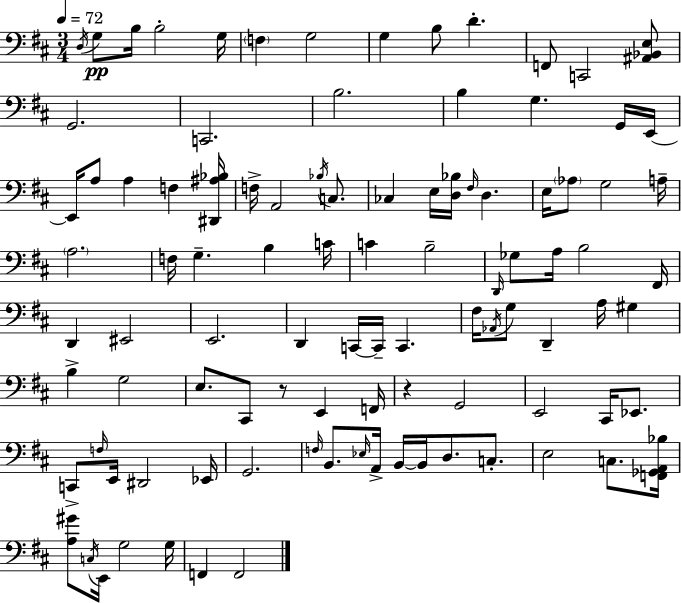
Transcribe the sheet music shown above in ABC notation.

X:1
T:
M:3/4
L:1/8
Q:1/4=72
K:D clef=bass
{/D,/2} !pp!G, B,/2 .B,4 G,/2 | =F,2 G,4 | G,2 B, .D3 | =F,, =C,,4 [^A,,_B,,E,] |
G,,6 | =C,,6 | B,6 | B,2 G,3 G,,/2 E,,/2- |
E,,/2 A, A,2 =F,2 [^D,,^A,_B,]/2 | !accent!=F,/2 A,,4 {/_B,/2} =C,3/2 | _C,2 E,/2 [D,_B,]/2 {F,/2} D,3 | E,/2 _A, G,4 !tenuto!=A,/2 |
A,6 | =F,/2 !tenuto!G,3 B,2 =C/2 | =C2 !tenuto!B,4 | {D,,/2} _G, A,/2 B,4 F,,/2 |
D,,2 ^E,,4 | E,,6 | D,,2 =C,,/2- !tenuto!=C,,/2 =C,,3 | F,/2 {/_A,,/2} G, !tenuto!D,,2 =A,/2 ^G,2 |
!accent!B,2 G,4 | E,3/2 C,, z E,,2 =F,,/2 | z2 G,,4 | E,,4 C,,/2 _E,,3/2 |
!accent!=C,, {=F,/2} E,,/2 ^D,,4 _E,,/2 | G,,6 | {=F,/2} B,,3/2 {_E,/2} !accent!A,,/2 B,,/2- B,,/2 D,3/2 .=C,3/2 | E,4 =C,3/2 [=F,,_G,,A,,_B,]/2 |
[A,^G] {/=C,/2} E,,/2 =G,4 =G,/2 | =F,,2 =F,,4 |]